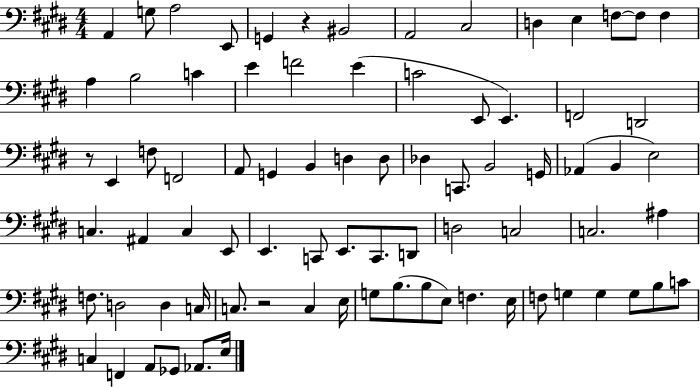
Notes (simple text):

A2/q G3/e A3/h E2/e G2/q R/q B#2/h A2/h C#3/h D3/q E3/q F3/e F3/e F3/q A3/q B3/h C4/q E4/q F4/h E4/q C4/h E2/e E2/q. F2/h D2/h R/e E2/q F3/e F2/h A2/e G2/q B2/q D3/q D3/e Db3/q C2/e. B2/h G2/s Ab2/q B2/q E3/h C3/q. A#2/q C3/q E2/e E2/q. C2/e E2/e. C2/e. D2/e D3/h C3/h C3/h. A#3/q F3/e. D3/h D3/q C3/s C3/e. R/h C3/q E3/s G3/e B3/e. B3/e E3/e F3/q. E3/s F3/e G3/q G3/q G3/e B3/e C4/e C3/q F2/q A2/e Gb2/e Ab2/e. E3/s